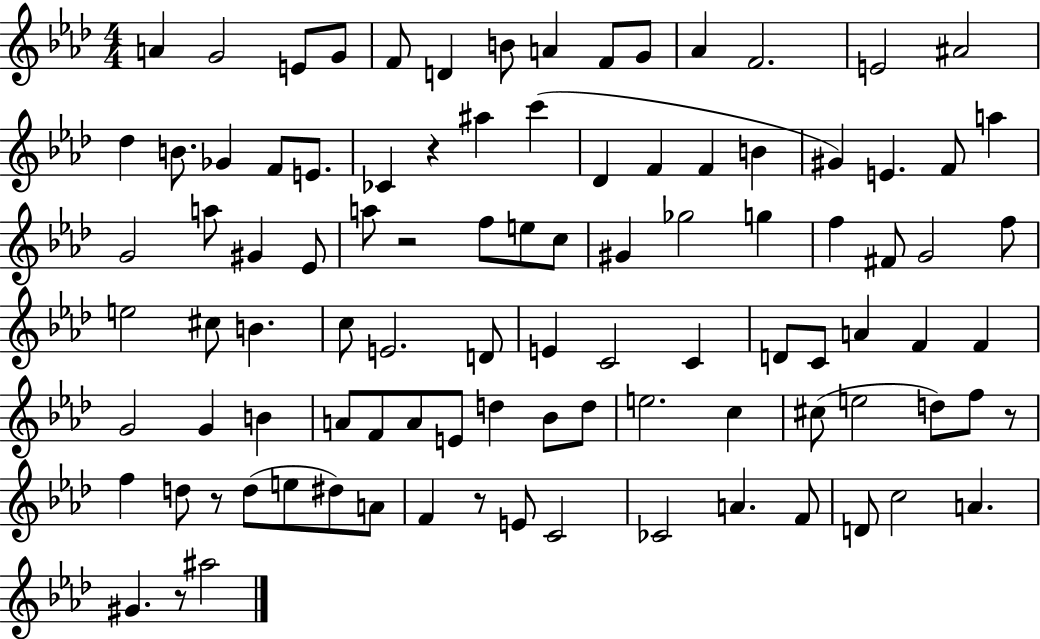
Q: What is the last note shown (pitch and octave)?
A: A#5